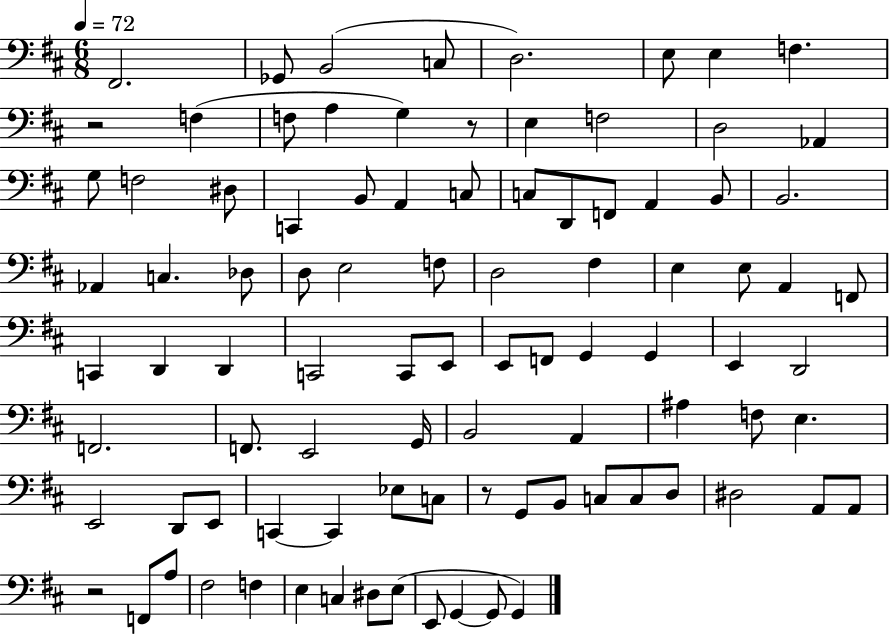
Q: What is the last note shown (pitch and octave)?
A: G2